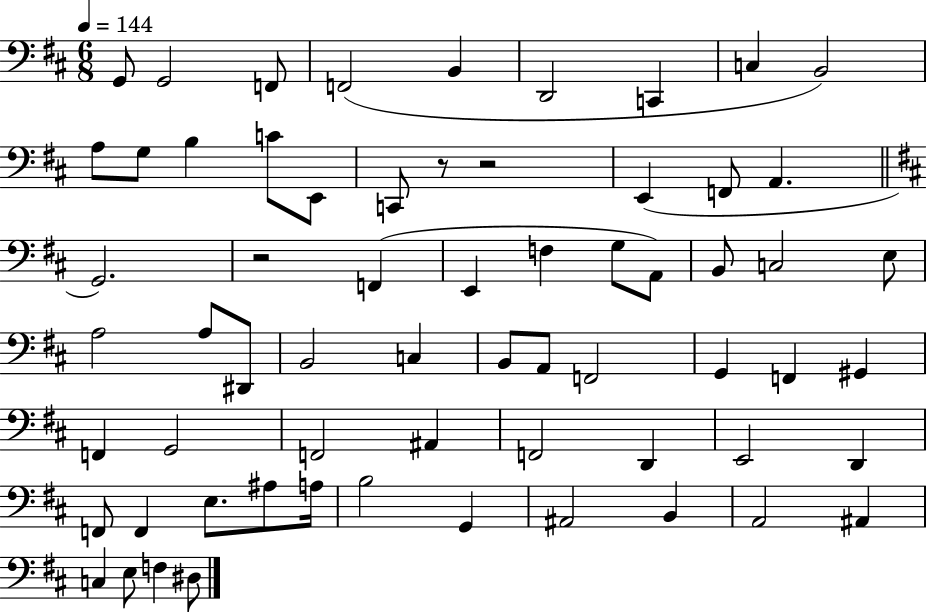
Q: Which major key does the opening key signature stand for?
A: D major